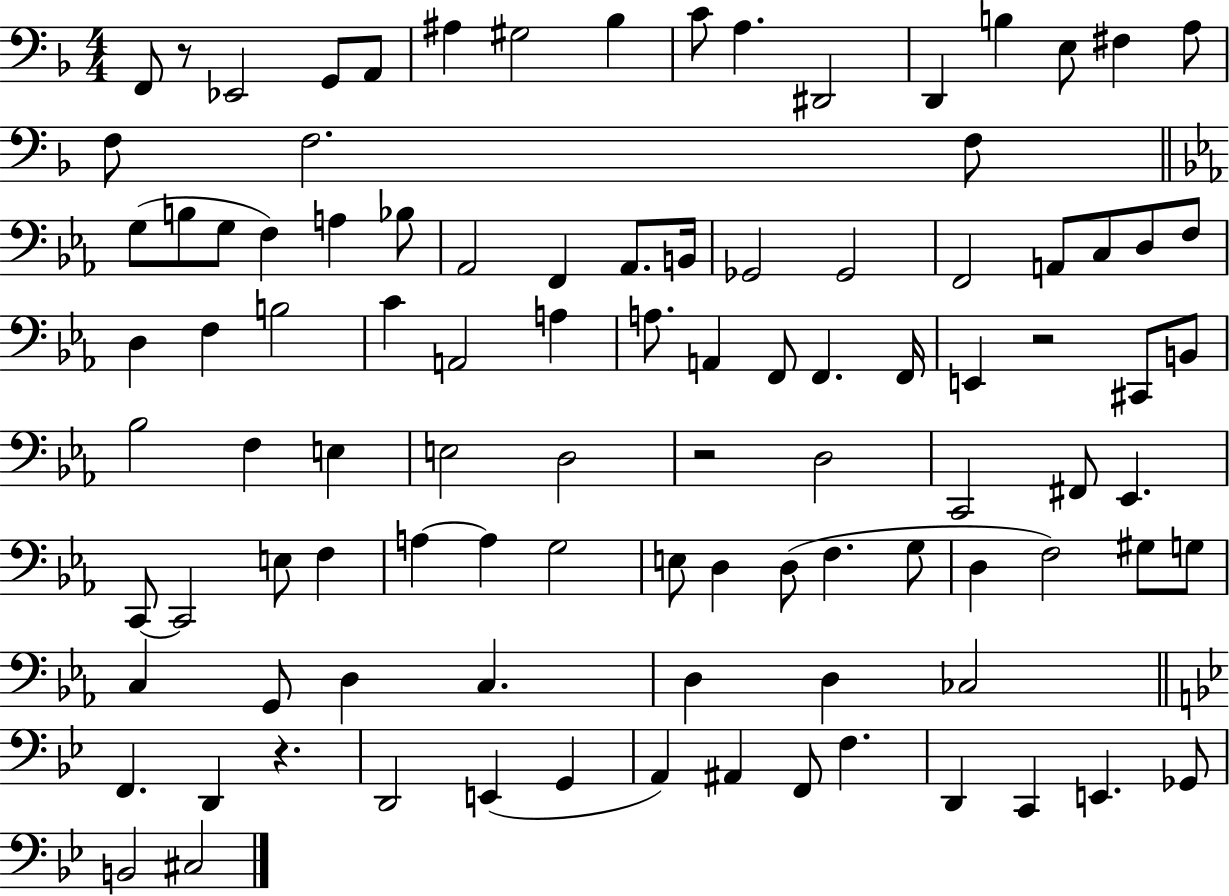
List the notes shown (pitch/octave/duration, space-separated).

F2/e R/e Eb2/h G2/e A2/e A#3/q G#3/h Bb3/q C4/e A3/q. D#2/h D2/q B3/q E3/e F#3/q A3/e F3/e F3/h. F3/e G3/e B3/e G3/e F3/q A3/q Bb3/e Ab2/h F2/q Ab2/e. B2/s Gb2/h Gb2/h F2/h A2/e C3/e D3/e F3/e D3/q F3/q B3/h C4/q A2/h A3/q A3/e. A2/q F2/e F2/q. F2/s E2/q R/h C#2/e B2/e Bb3/h F3/q E3/q E3/h D3/h R/h D3/h C2/h F#2/e Eb2/q. C2/e C2/h E3/e F3/q A3/q A3/q G3/h E3/e D3/q D3/e F3/q. G3/e D3/q F3/h G#3/e G3/e C3/q G2/e D3/q C3/q. D3/q D3/q Cb3/h F2/q. D2/q R/q. D2/h E2/q G2/q A2/q A#2/q F2/e F3/q. D2/q C2/q E2/q. Gb2/e B2/h C#3/h